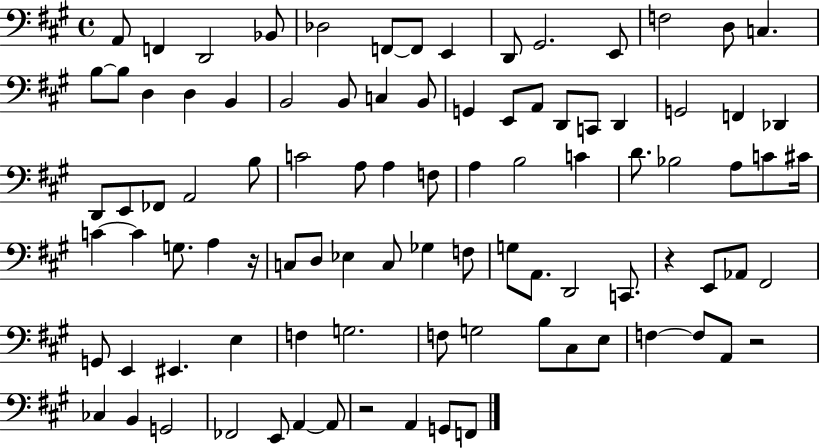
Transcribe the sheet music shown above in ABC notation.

X:1
T:
M:C
L:1/8
K:A clef=bass
A,, =F,,2 D,,4 _B,, | _D,4 =F,,- =F,, E,,2 | D,, G,,6 E,, | =F,4 D, =C,3 |
B,- B, D,2 D,2 B,,2 | B,,4 B,, =C,2 B,, | =G,,2 E,, A,, D,, =C,, D,,2 | =G,,4 =F,,2 _D,,2 |
D,, E,, _F,, A,,4 B, | =C4 A, A,2 =F, | A,2 B,4 =C2 | D3/2 _B,4 A, =C ^C/2 |
=C2- =C2 =G,3/2 A,2 z/2 | =C, D, _E,2 =C, _G,2 =F, | =G, A,,3/2 D,,4 =C,,3/2 | z2 E,, _A,, F,,4 |
=G,, E,,2 ^E,,3 =E,2 | =F,2 =G,6 | =F, =G,4 B, C, E, | =F,2- =F, A,, z4 |
_C,2 B,,2 =G,,4 | _F,,4 E,, A,,2- A,, | z4 A,,2 =G,, =F,, |]